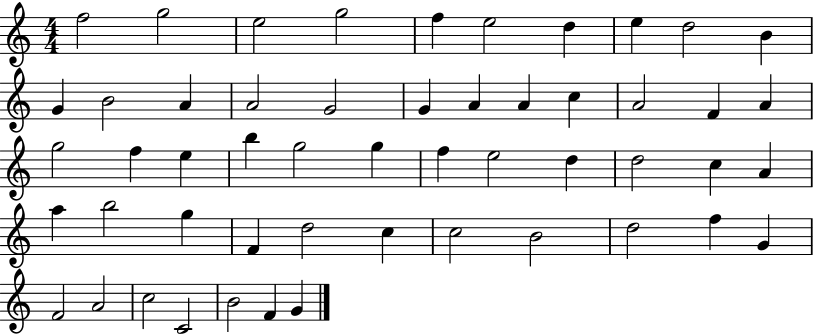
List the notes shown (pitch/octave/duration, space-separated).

F5/h G5/h E5/h G5/h F5/q E5/h D5/q E5/q D5/h B4/q G4/q B4/h A4/q A4/h G4/h G4/q A4/q A4/q C5/q A4/h F4/q A4/q G5/h F5/q E5/q B5/q G5/h G5/q F5/q E5/h D5/q D5/h C5/q A4/q A5/q B5/h G5/q F4/q D5/h C5/q C5/h B4/h D5/h F5/q G4/q F4/h A4/h C5/h C4/h B4/h F4/q G4/q